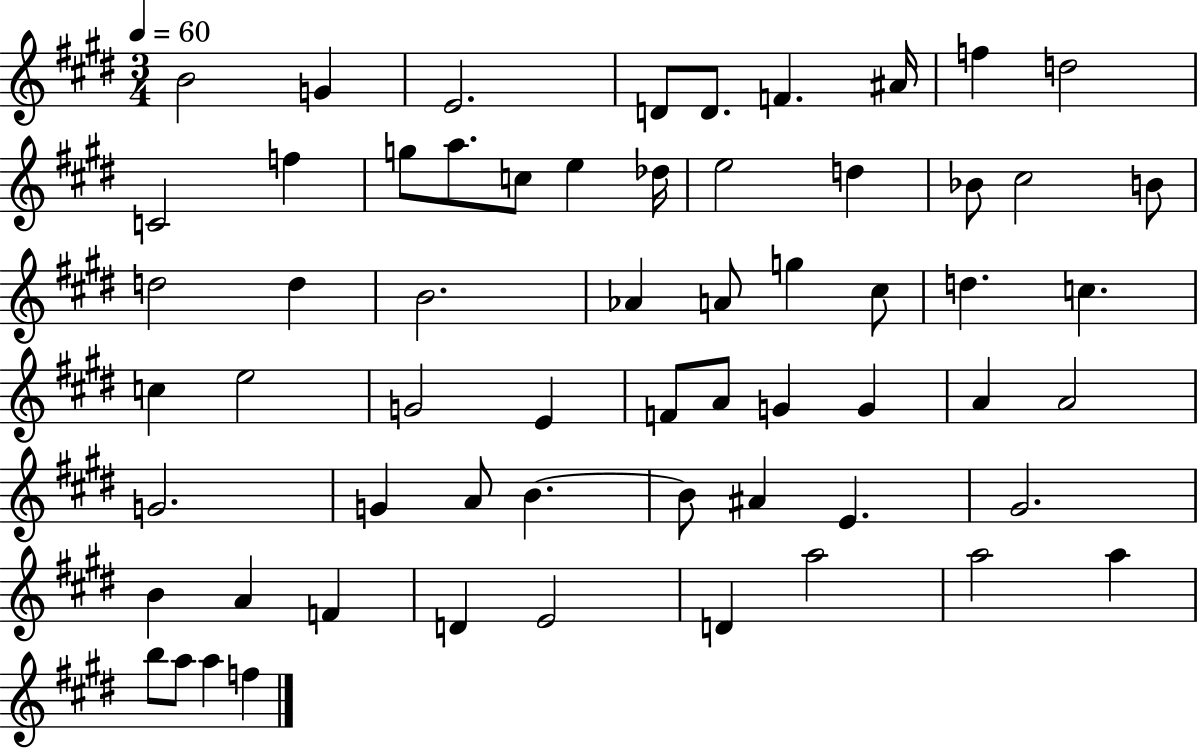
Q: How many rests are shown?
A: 0